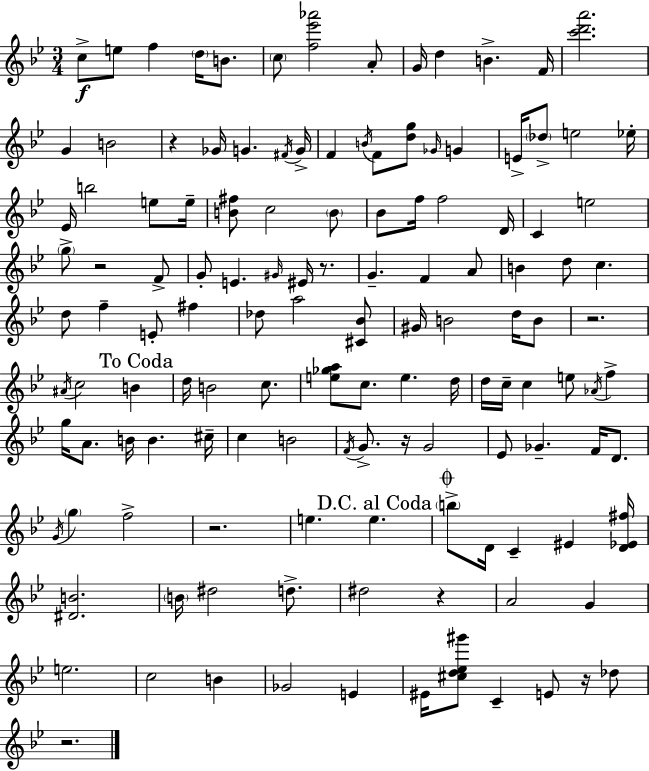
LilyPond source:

{
  \clef treble
  \numericTimeSignature
  \time 3/4
  \key g \minor
  c''8->\f e''8 f''4 \parenthesize d''16 b'8. | \parenthesize c''8 <f'' ees''' aes'''>2 a'8-. | g'16 d''4 b'4.-> f'16 | <c''' d''' a'''>2. | \break g'4 b'2 | r4 ges'16 g'4. \acciaccatura { fis'16 } g'16-> | f'4 \acciaccatura { b'16 } f'8 <d'' g''>8 \grace { ges'16 } g'4 | e'16-> \parenthesize des''8-> e''2 ees''16-. | \break ees'16 b''2 e''8 e''16-- | <b' fis''>8 c''2 \parenthesize b'8 | bes'8 f''16 f''2 d'16 | c'4 e''2 | \break \parenthesize g''8-> r2 f'8-> | g'8-. e'4. \grace { gis'16 } eis'16 r8. | g'4.-- f'4 a'8 | b'4 d''8 c''4. | \break d''8 f''4-- e'8-. fis''4 | des''8 a''2 <cis' bes'>8 | gis'16 b'2 d''16 b'8 | r2. | \break \acciaccatura { ais'16 } c''2 b'4 | \once \override Score.RehearsalMark.break-visibility = #begin-of-line-invisible \once \override Score.RehearsalMark.self-alignment-X = #RIGHT \mark "To Coda" d''16 b'2 c''8. | <e'' ges'' a''>8 c''8. e''4. d''16 | d''16 c''16-- c''4 e''8 \acciaccatura { aes'16 } f''4-> | \break g''16 a'8. b'16 b'4. cis''16-- | c''4 b'2 | \acciaccatura { f'16 } g'8.-> r16 g'2 | ees'8 ges'4.-- f'16 d'8. | \break \acciaccatura { g'16 } \parenthesize g''4 f''2-> | r2. | e''4. e''4. | \once \override Score.RehearsalMark.break-visibility = #begin-of-line-invisible \once \override Score.RehearsalMark.self-alignment-X = #RIGHT \mark "D.C. al Coda" <>^\markup { \musicglyph "scripts.coda" } \parenthesize b''8-> d'16 c'4-- eis'4 <d' ees' fis''>16 | \break <dis' b'>2. | \parenthesize b'16 dis''2 d''8.-> | dis''2 r4 | a'2 g'4 | \break e''2. | c''2 b'4 | ges'2 e'4 | eis'16 <cis'' d'' ees'' gis'''>8 c'4-- e'8 r16 des''8 | \break r2. | \bar "|."
}